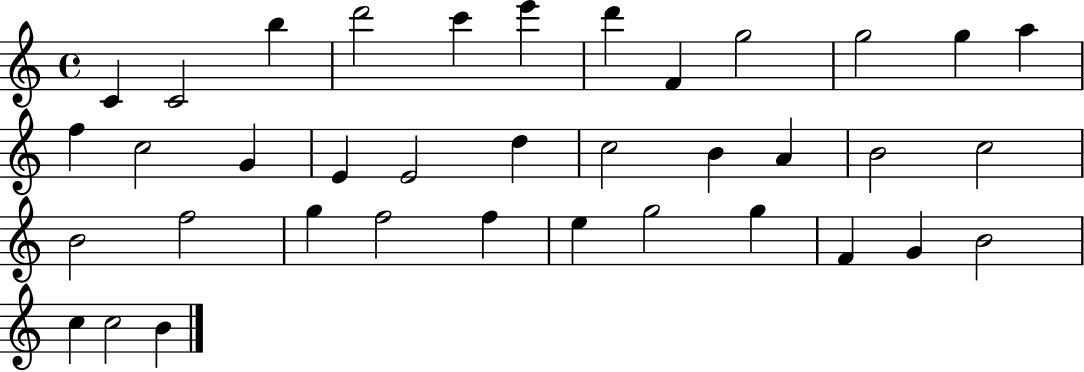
C4/q C4/h B5/q D6/h C6/q E6/q D6/q F4/q G5/h G5/h G5/q A5/q F5/q C5/h G4/q E4/q E4/h D5/q C5/h B4/q A4/q B4/h C5/h B4/h F5/h G5/q F5/h F5/q E5/q G5/h G5/q F4/q G4/q B4/h C5/q C5/h B4/q